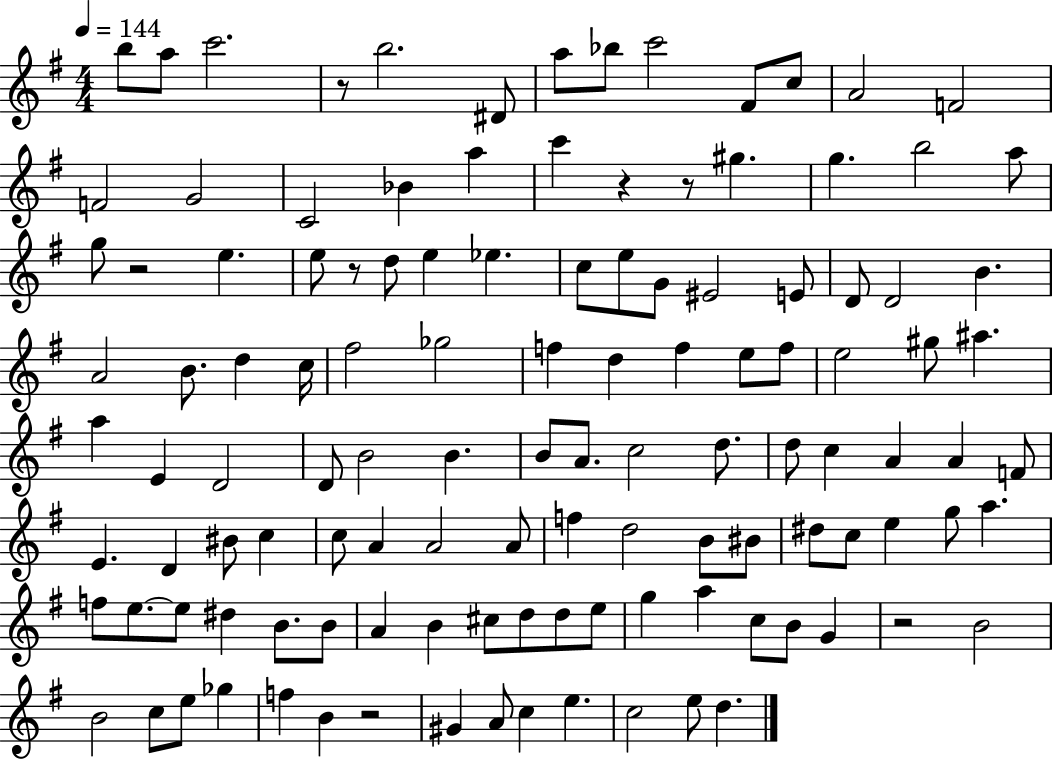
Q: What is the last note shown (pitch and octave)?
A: D5